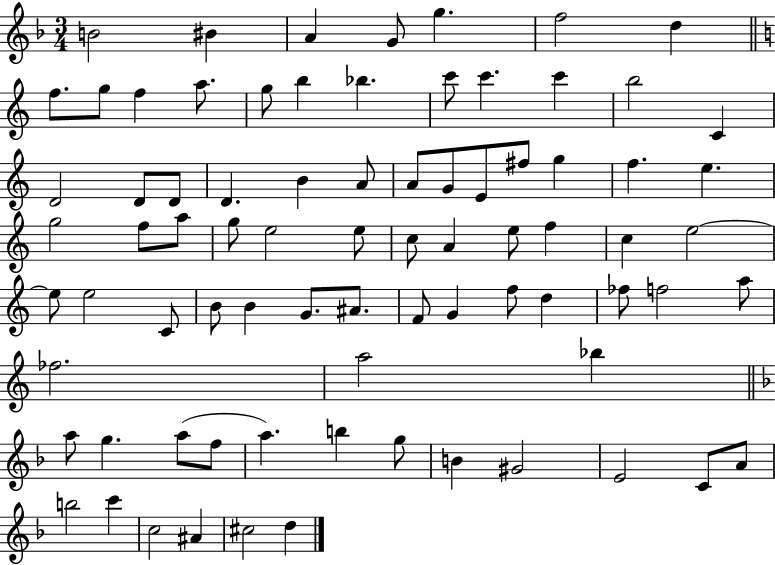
{
  \clef treble
  \numericTimeSignature
  \time 3/4
  \key f \major
  b'2 bis'4 | a'4 g'8 g''4. | f''2 d''4 | \bar "||" \break \key c \major f''8. g''8 f''4 a''8. | g''8 b''4 bes''4. | c'''8 c'''4. c'''4 | b''2 c'4 | \break d'2 d'8 d'8 | d'4. b'4 a'8 | a'8 g'8 e'8 fis''8 g''4 | f''4. e''4. | \break g''2 f''8 a''8 | g''8 e''2 e''8 | c''8 a'4 e''8 f''4 | c''4 e''2~ | \break e''8 e''2 c'8 | b'8 b'4 g'8. ais'8. | f'8 g'4 f''8 d''4 | fes''8 f''2 a''8 | \break fes''2. | a''2 bes''4 | \bar "||" \break \key d \minor a''8 g''4. a''8( f''8 | a''4.) b''4 g''8 | b'4 gis'2 | e'2 c'8 a'8 | \break b''2 c'''4 | c''2 ais'4 | cis''2 d''4 | \bar "|."
}